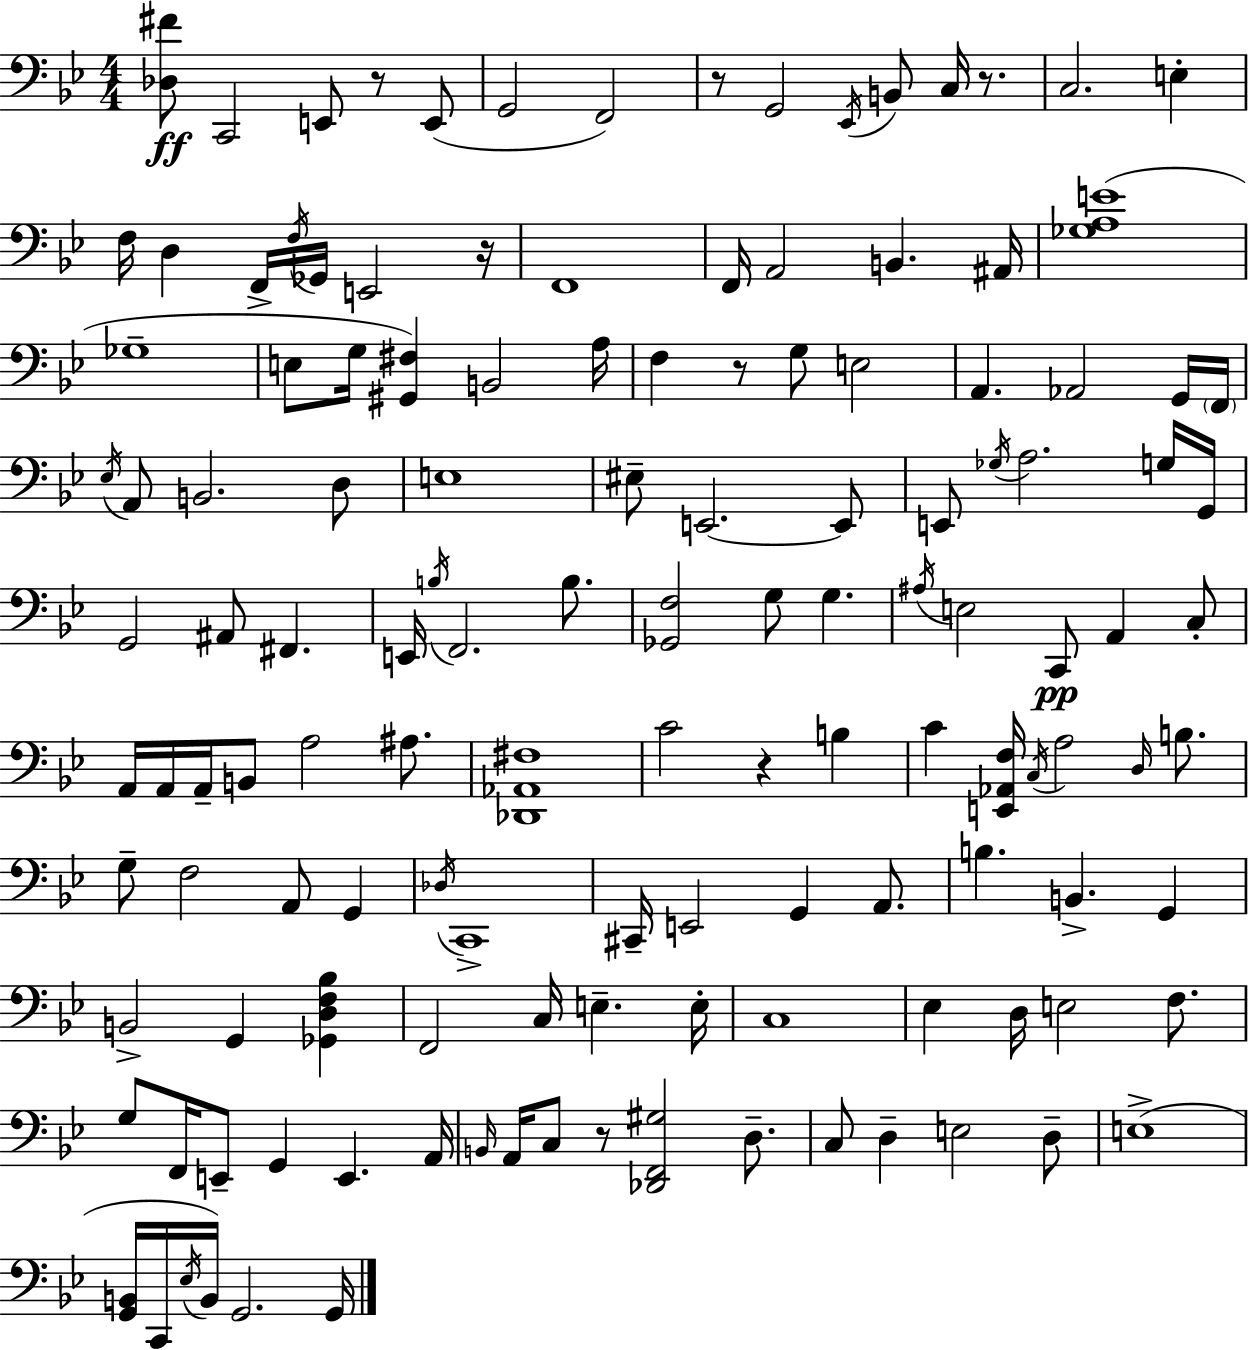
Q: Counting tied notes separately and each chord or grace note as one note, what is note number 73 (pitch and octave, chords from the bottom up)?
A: C4